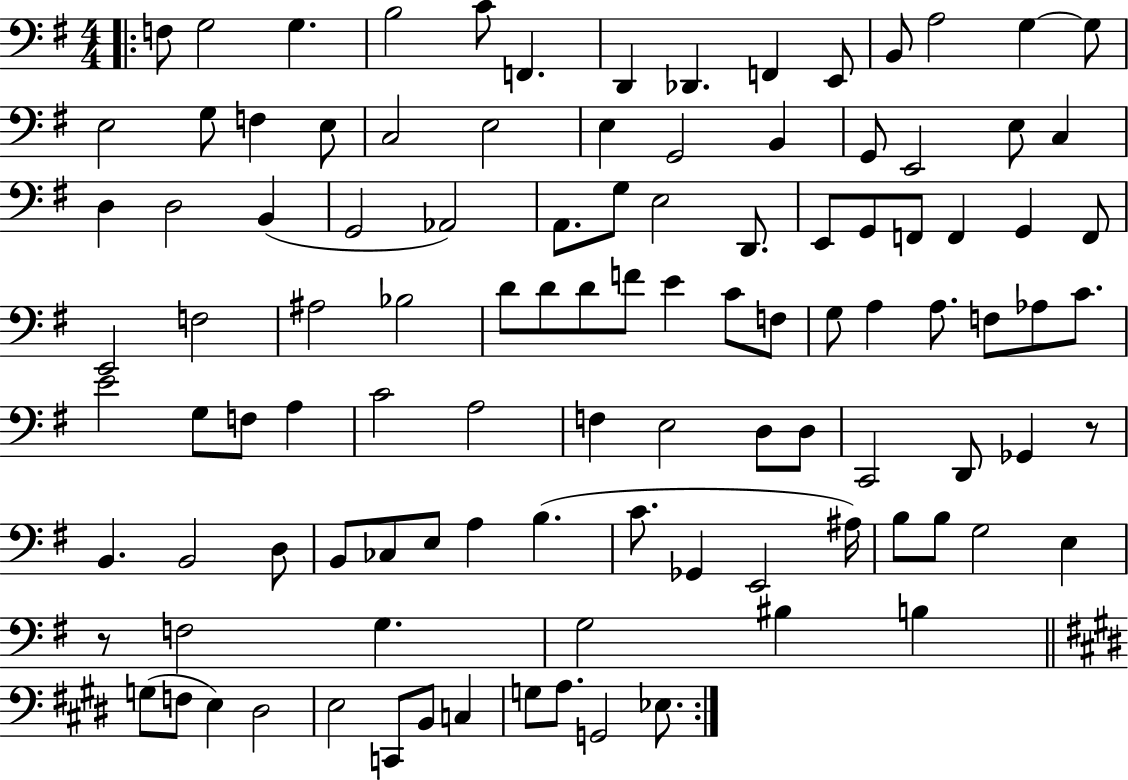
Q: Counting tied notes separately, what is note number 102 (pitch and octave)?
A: G3